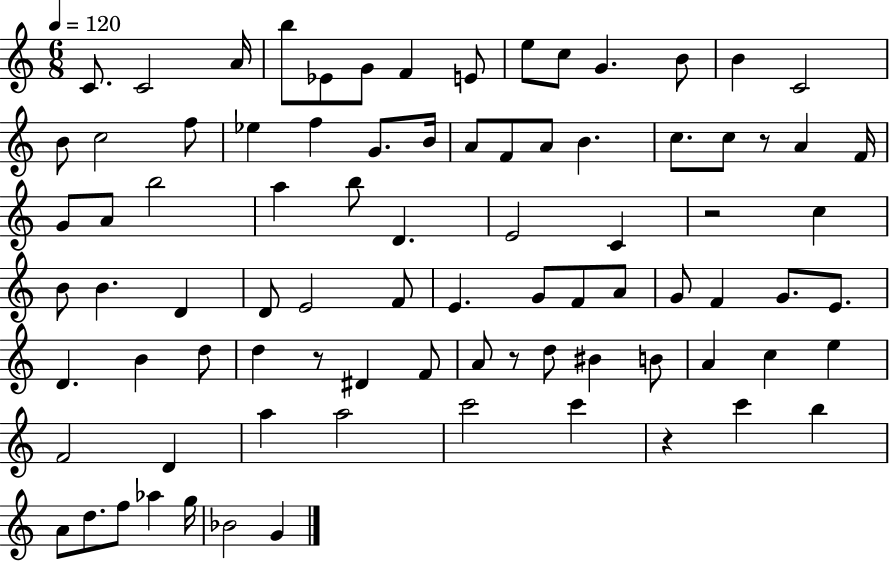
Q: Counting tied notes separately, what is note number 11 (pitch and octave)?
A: G4